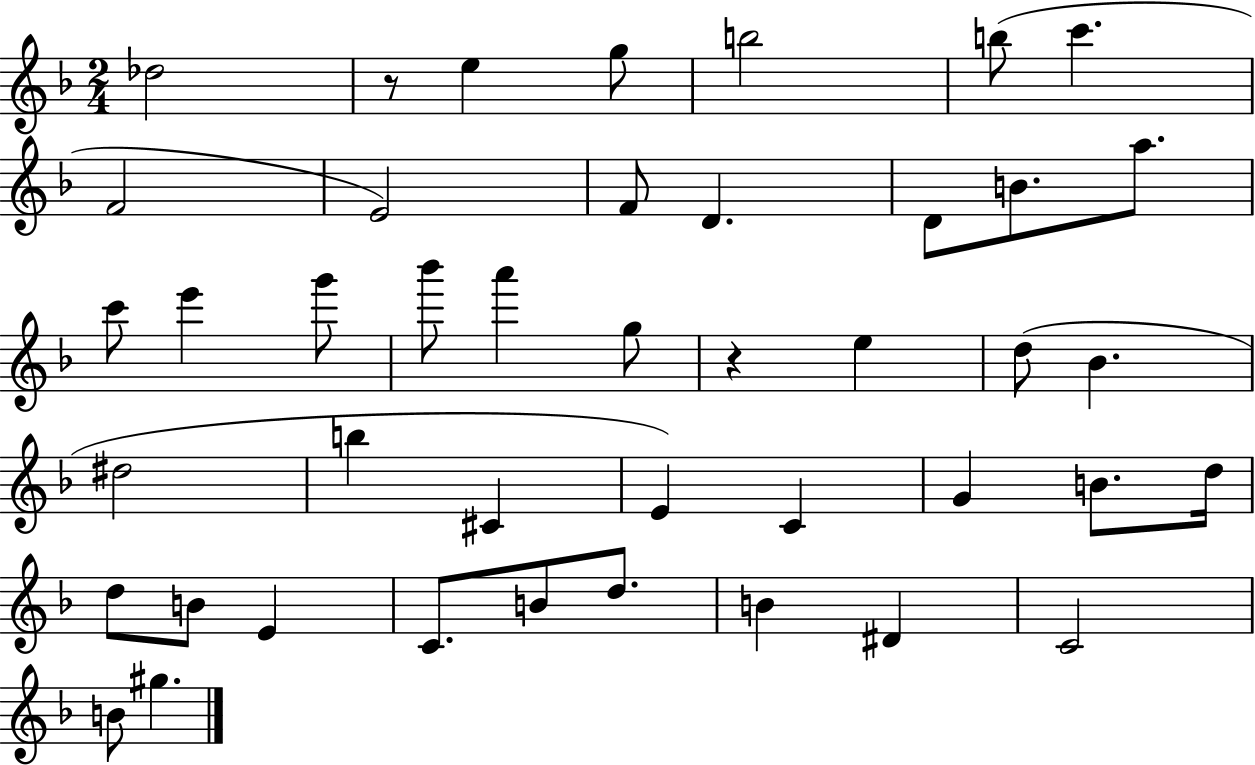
Db5/h R/e E5/q G5/e B5/h B5/e C6/q. F4/h E4/h F4/e D4/q. D4/e B4/e. A5/e. C6/e E6/q G6/e Bb6/e A6/q G5/e R/q E5/q D5/e Bb4/q. D#5/h B5/q C#4/q E4/q C4/q G4/q B4/e. D5/s D5/e B4/e E4/q C4/e. B4/e D5/e. B4/q D#4/q C4/h B4/e G#5/q.